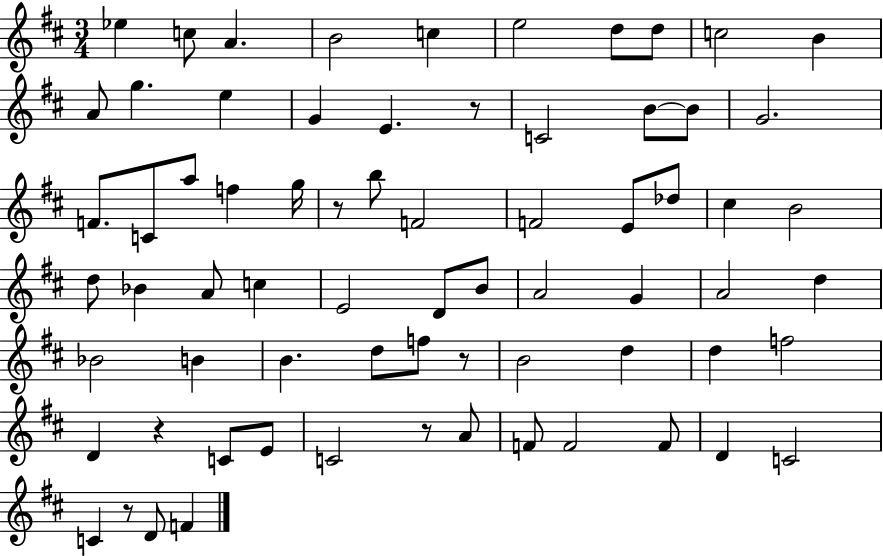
X:1
T:
M:3/4
L:1/8
K:D
_e2 =c A3 | B4 =c2 | e4 d d | =c4 B2 |
A g3 e2 | G2 E3 z | =C4 B- B | G6 |
=F3/2 =C a =f2 g/2 | z b =F4 | =F4 E _d | c2 B4 |
d _B2 A =c2 | E4 D B | A4 G2 | A4 d2 |
_B4 =B2 | B3 d =f z | B4 d2 | d2 =f4 |
D2 z2 =C E | =C4 z A | =F =F4 =F | D2 =C4 |
=C2 z D =F2 |]